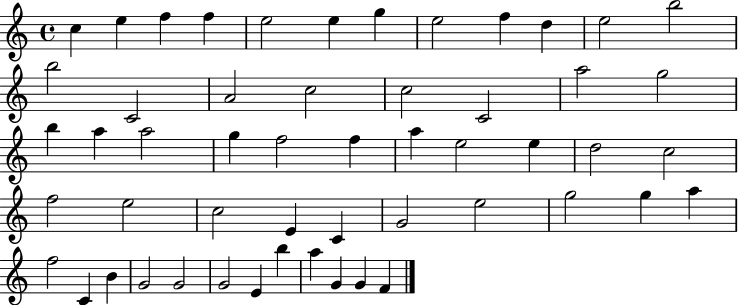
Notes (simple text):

C5/q E5/q F5/q F5/q E5/h E5/q G5/q E5/h F5/q D5/q E5/h B5/h B5/h C4/h A4/h C5/h C5/h C4/h A5/h G5/h B5/q A5/q A5/h G5/q F5/h F5/q A5/q E5/h E5/q D5/h C5/h F5/h E5/h C5/h E4/q C4/q G4/h E5/h G5/h G5/q A5/q F5/h C4/q B4/q G4/h G4/h G4/h E4/q B5/q A5/q G4/q G4/q F4/q